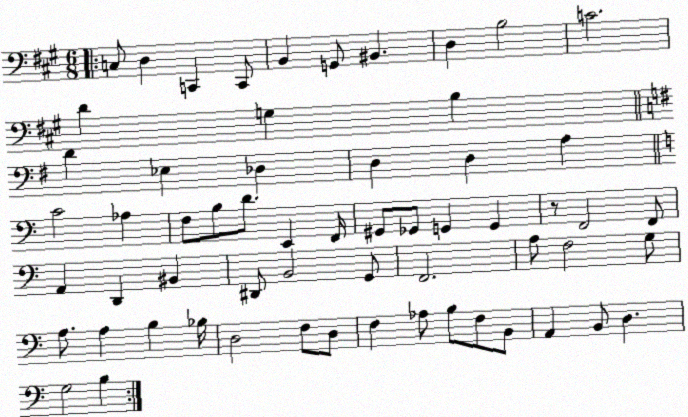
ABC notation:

X:1
T:
M:6/8
L:1/8
K:A clef=bass
|: =C, D,2 =C,,2 =C,, | B,,2 =G,, ^B,,3 | D,2 B,4 | =C6 |
D2 =G,2 B,2 ||
K:G clef=bass
D2 _E,2 _D,2 | D,2 D,2 A,2 ||
K:Am clef=bass
C4 _A,2 | F, B, D3/2 E,,2 F,,/2 | ^G,, _G,, =G,,2 =G,,2 | z F,,4 F,, |
A,,2 D,,2 ^B,,2 | ^D,, B,,4 G,, | F,,6 | A, F,4 G, |
A,3/2 A,2 B,2 _B,/2 | D,4 F, D, | F,2 _A, B, F, B,, | A,,2 B,, D,3 |
G,4 B,2 :|